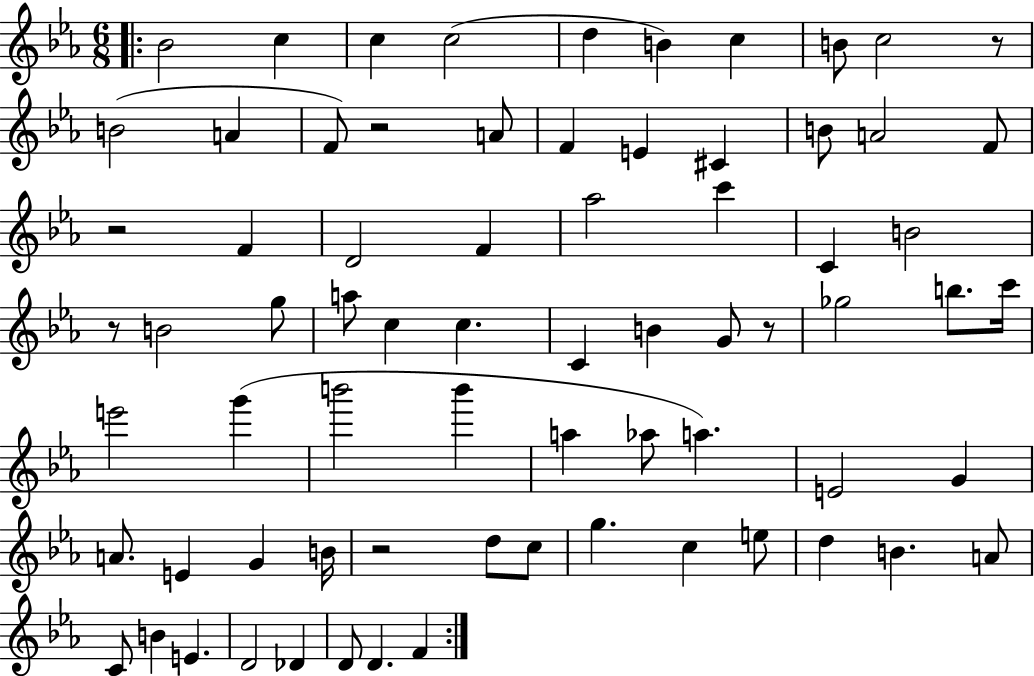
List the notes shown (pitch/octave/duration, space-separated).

Bb4/h C5/q C5/q C5/h D5/q B4/q C5/q B4/e C5/h R/e B4/h A4/q F4/e R/h A4/e F4/q E4/q C#4/q B4/e A4/h F4/e R/h F4/q D4/h F4/q Ab5/h C6/q C4/q B4/h R/e B4/h G5/e A5/e C5/q C5/q. C4/q B4/q G4/e R/e Gb5/h B5/e. C6/s E6/h G6/q B6/h B6/q A5/q Ab5/e A5/q. E4/h G4/q A4/e. E4/q G4/q B4/s R/h D5/e C5/e G5/q. C5/q E5/e D5/q B4/q. A4/e C4/e B4/q E4/q. D4/h Db4/q D4/e D4/q. F4/q